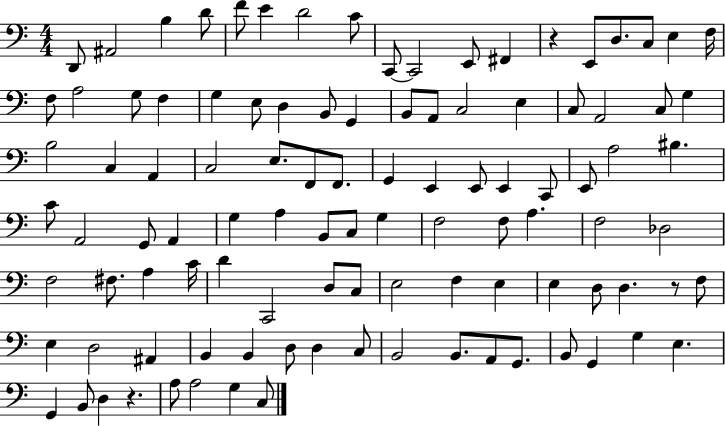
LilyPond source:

{
  \clef bass
  \numericTimeSignature
  \time 4/4
  \key c \major
  d,8 ais,2 b4 d'8 | f'8 e'4 d'2 c'8 | c,8~ c,2 e,8 fis,4 | r4 e,8 d8. c8 e4 f16 | \break f8 a2 g8 f4 | g4 e8 d4 b,8 g,4 | b,8 a,8 c2 e4 | c8 a,2 c8 g4 | \break b2 c4 a,4 | c2 e8. f,8 f,8. | g,4 e,4 e,8 e,4 c,8 | e,8 a2 bis4. | \break c'8 a,2 g,8 a,4 | g4 a4 b,8 c8 g4 | f2 f8 a4. | f2 des2 | \break f2 fis8. a4 c'16 | d'4 c,2 d8 c8 | e2 f4 e4 | e4 d8 d4. r8 f8 | \break e4 d2 ais,4 | b,4 b,4 d8 d4 c8 | b,2 b,8. a,8 g,8. | b,8 g,4 g4 e4. | \break g,4 b,8 d4 r4. | a8 a2 g4 c8 | \bar "|."
}